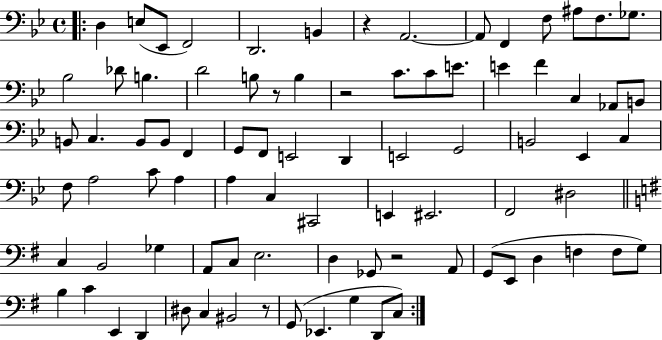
{
  \clef bass
  \time 4/4
  \defaultTimeSignature
  \key bes \major
  \repeat volta 2 { \bar ".|:" d4 e8( ees,8 f,2) | d,2. b,4 | r4 a,2.~ | a,8 f,4 f8 ais8 f8. ges8. | \break bes2 des'8 b4. | d'2 b8 r8 b4 | r2 c'8. c'8 e'8. | e'4 f'4 c4 aes,8 b,8 | \break b,8 c4. b,8 b,8 f,4 | g,8 f,8 e,2 d,4 | e,2 g,2 | b,2 ees,4 c4 | \break f8 a2 c'8 a4 | a4 c4 cis,2 | e,4 eis,2. | f,2 dis2 | \break \bar "||" \break \key e \minor c4 b,2 ges4 | a,8 c8 e2. | d4 ges,8 r2 a,8 | g,8( e,8 d4 f4 f8 g8) | \break b4 c'4 e,4 d,4 | dis8 c4 bis,2 r8 | g,8( ees,4. g4 d,8 c8) | }
}